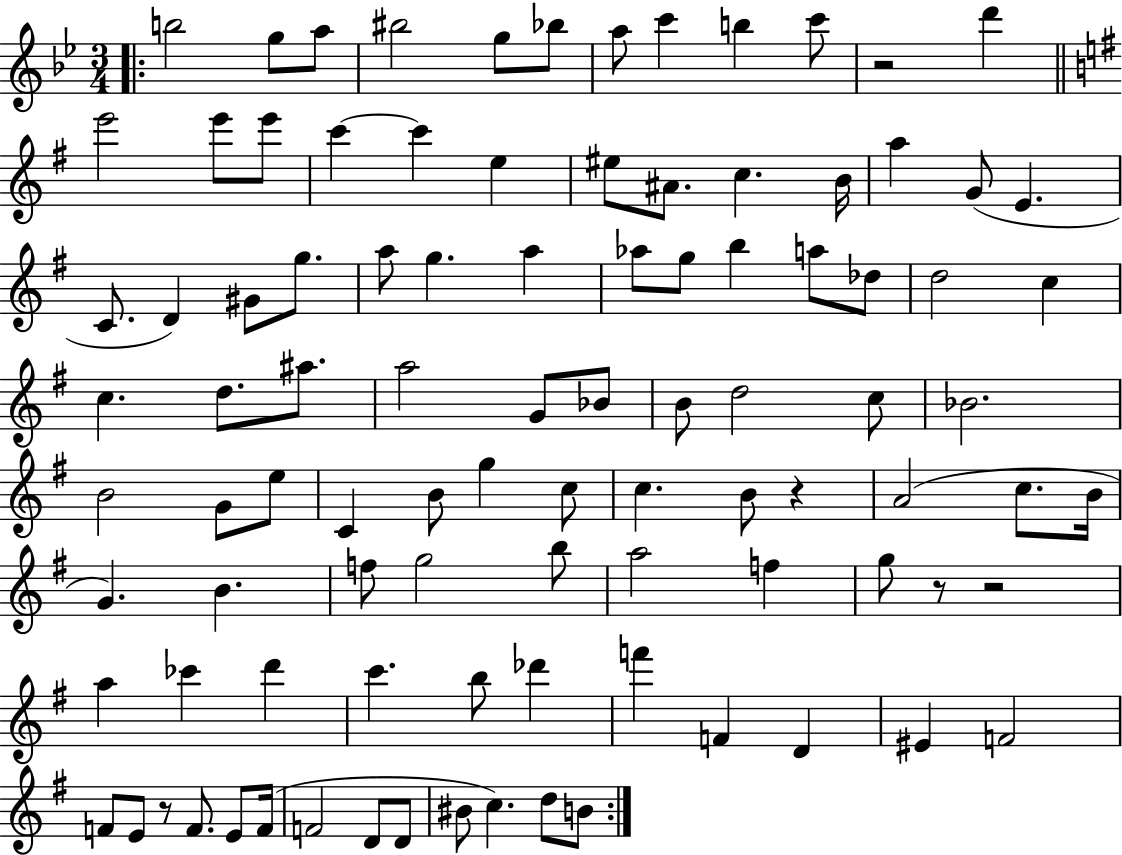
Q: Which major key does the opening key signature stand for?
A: Bb major